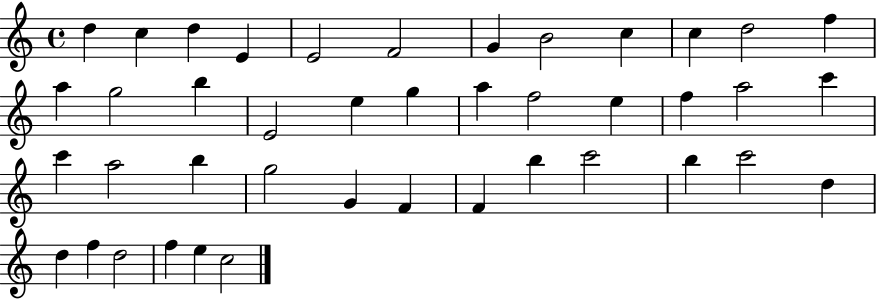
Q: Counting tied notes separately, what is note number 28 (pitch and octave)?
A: G5